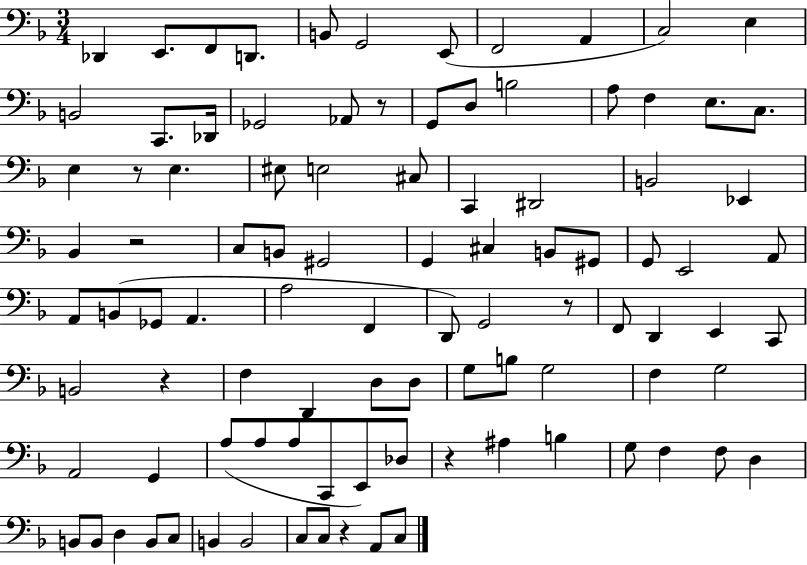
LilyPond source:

{
  \clef bass
  \numericTimeSignature
  \time 3/4
  \key f \major
  des,4 e,8. f,8 d,8. | b,8 g,2 e,8( | f,2 a,4 | c2) e4 | \break b,2 c,8. des,16 | ges,2 aes,8 r8 | g,8 d8 b2 | a8 f4 e8. c8. | \break e4 r8 e4. | eis8 e2 cis8 | c,4 dis,2 | b,2 ees,4 | \break bes,4 r2 | c8 b,8 gis,2 | g,4 cis4 b,8 gis,8 | g,8 e,2 a,8 | \break a,8 b,8( ges,8 a,4. | a2 f,4 | d,8) g,2 r8 | f,8 d,4 e,4 c,8 | \break b,2 r4 | f4 d,4 d8 d8 | g8 b8 g2 | f4 g2 | \break a,2 g,4 | a8( a8 a8 c,8 e,8) des8 | r4 ais4 b4 | g8 f4 f8 d4 | \break b,8 b,8 d4 b,8 c8 | b,4 b,2 | c8 c8 r4 a,8 c8 | \bar "|."
}